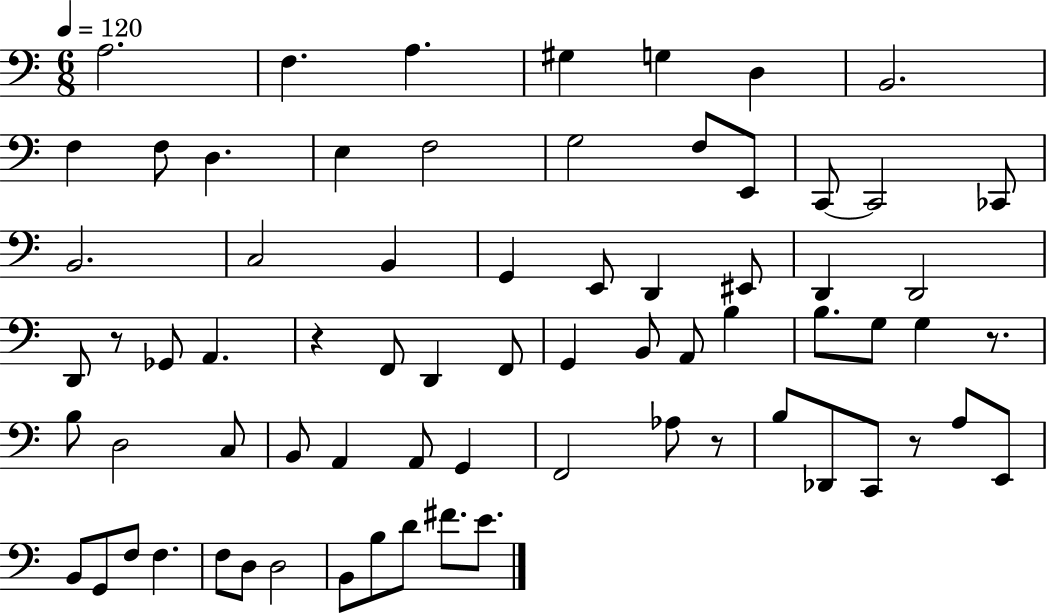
X:1
T:
M:6/8
L:1/8
Q:1/4=120
K:C clef=bass
A,6 | F,3 A,3 | ^G,2 =G,2 D,2 | B,,6 |
F,2 F, D,3 | E,2 F,4 | G,4 F, E,, | C,,- C,,4 _C,, |
B,,6 | C,4 B,,2 | G,,2 E,, D,,2 ^E,, | D,,2 D,,4 |
D,, z _G,, A,,3 | z2 F,, D,,2 F,, | G,,2 B,, A,, B,2 | B,3/2 G, G,2 z3/2 |
B, D,4 C, | B,, A,,2 A,, G,,2 | F,,4 _A, z | B, _D,, C,, z A, E,, |
B,, G,, F, F,3 | F, D, D,4 | B,, B, D ^F3/2 E3/2 |]